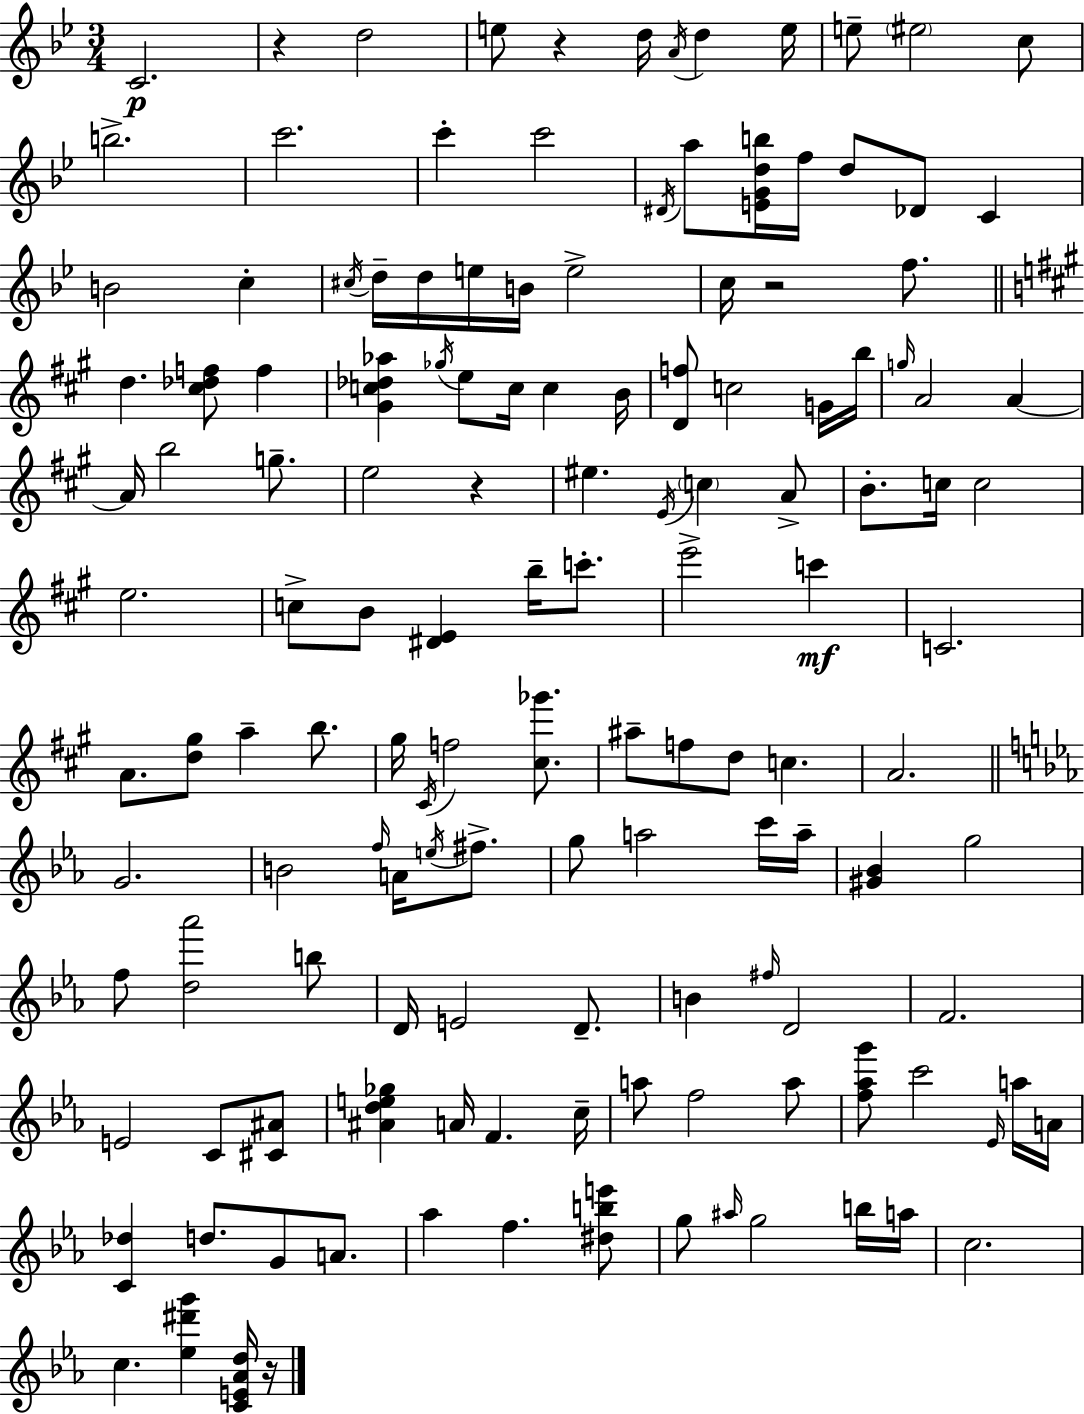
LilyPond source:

{
  \clef treble
  \numericTimeSignature
  \time 3/4
  \key bes \major
  c'2.\p | r4 d''2 | e''8 r4 d''16 \acciaccatura { a'16 } d''4 e''16 | e''8-- \parenthesize eis''2 c''8 | \break b''2.-> | c'''2. | c'''4-. c'''2 | \acciaccatura { dis'16 } a''8 <e' g' d'' b''>16 f''16 d''8 des'8 c'4 | \break b'2 c''4-. | \acciaccatura { cis''16 } d''16-- d''16 e''16 b'16 e''2-> | c''16 r2 f''8. | \bar "||" \break \key a \major d''4. <cis'' des'' f''>8 f''4 | <gis' c'' des'' aes''>4 \acciaccatura { ges''16 } e''8 c''16 c''4 b'16 | <d' f''>8 c''2 g'16 b''16 | \grace { g''16 } a'2 a'4~ | \break a'16 b''2 g''8.-- | e''2 r4 | eis''4. \acciaccatura { e'16 } \parenthesize c''4 a'8-> | b'8.-. c''16 c''2 | \break e''2. | c''8-> b'8 <dis' e'>4 b''16-- c'''8.-. | e'''2-> c'''4\mf | c'2. | \break a'8. <d'' gis''>8 a''4-- b''8. | gis''16 \acciaccatura { cis'16 } f''2 <cis'' ges'''>8. | ais''8-- f''8 d''8 c''4. | a'2. | \break \bar "||" \break \key ees \major g'2. | b'2 \grace { f''16 } a'16 \acciaccatura { e''16 } fis''8.-> | g''8 a''2 c'''16 a''16-- | <gis' bes'>4 g''2 | \break f''8 <d'' aes'''>2 b''8 | d'16 e'2 d'8.-- | b'4 \grace { fis''16 } d'2 | f'2. | \break e'2 c'8 <cis' ais'>8 | <ais' d'' e'' ges''>4 a'16 f'4. c''16-- | a''8 f''2 a''8 | <f'' aes'' g'''>8 c'''2 \grace { ees'16 } a''16 a'16 | \break <c' des''>4 d''8. g'8 a'8. | aes''4 f''4. <dis'' b'' e'''>8 | g''8 \grace { ais''16 } g''2 b''16 a''16 | c''2. | \break c''4. <ees'' dis''' g'''>4 <c' e' aes' d''>16 r16 | \bar "|."
}